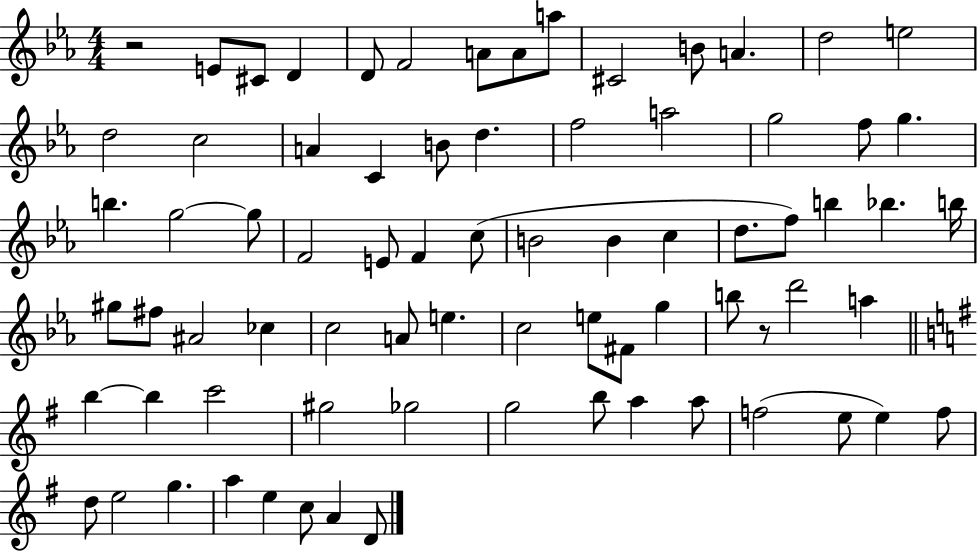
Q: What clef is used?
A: treble